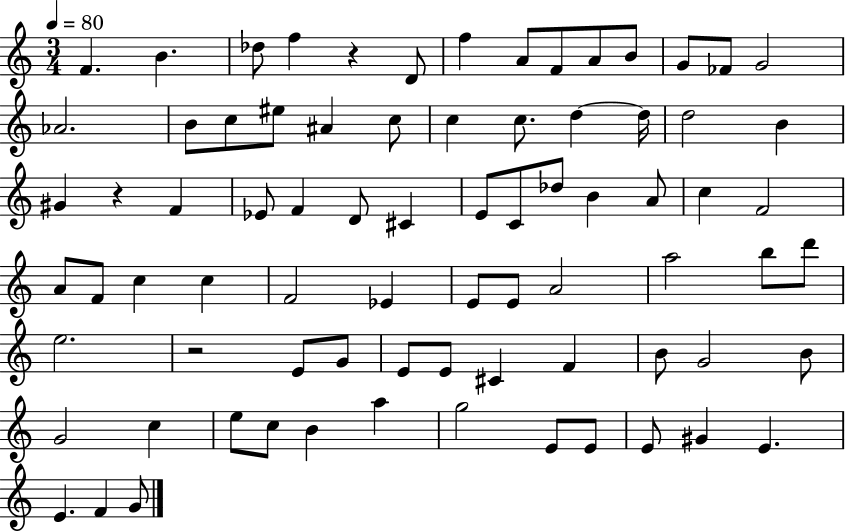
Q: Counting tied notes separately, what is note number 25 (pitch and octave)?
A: B4